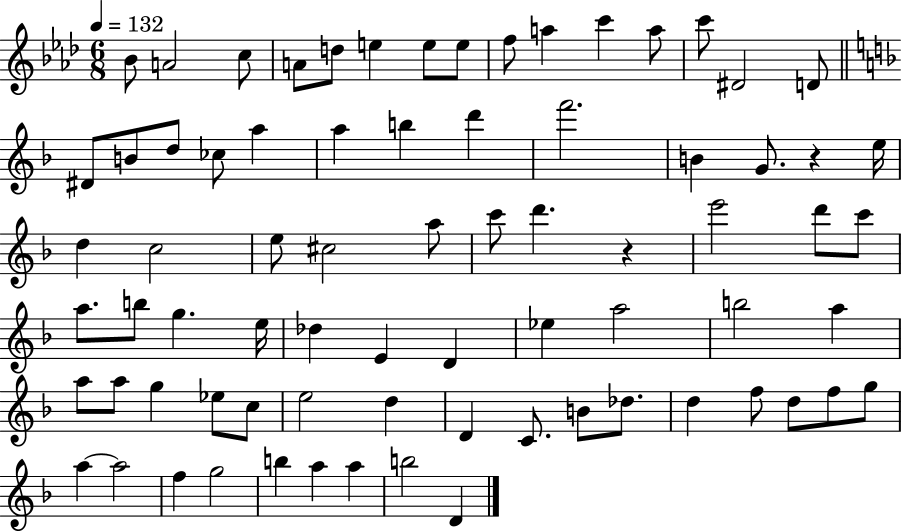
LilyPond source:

{
  \clef treble
  \numericTimeSignature
  \time 6/8
  \key aes \major
  \tempo 4 = 132
  bes'8 a'2 c''8 | a'8 d''8 e''4 e''8 e''8 | f''8 a''4 c'''4 a''8 | c'''8 dis'2 d'8 | \break \bar "||" \break \key d \minor dis'8 b'8 d''8 ces''8 a''4 | a''4 b''4 d'''4 | f'''2. | b'4 g'8. r4 e''16 | \break d''4 c''2 | e''8 cis''2 a''8 | c'''8 d'''4. r4 | e'''2 d'''8 c'''8 | \break a''8. b''8 g''4. e''16 | des''4 e'4 d'4 | ees''4 a''2 | b''2 a''4 | \break a''8 a''8 g''4 ees''8 c''8 | e''2 d''4 | d'4 c'8. b'8 des''8. | d''4 f''8 d''8 f''8 g''8 | \break a''4~ a''2 | f''4 g''2 | b''4 a''4 a''4 | b''2 d'4 | \break \bar "|."
}